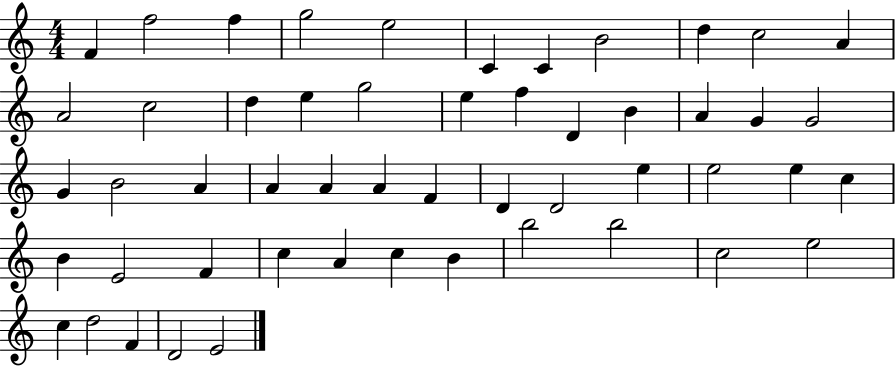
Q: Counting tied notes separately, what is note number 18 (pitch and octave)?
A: F5